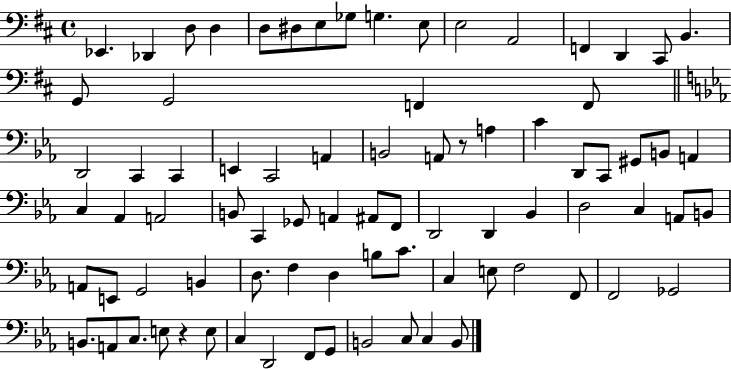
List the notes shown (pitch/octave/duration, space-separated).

Eb2/q. Db2/q D3/e D3/q D3/e D#3/e E3/e Gb3/e G3/q. E3/e E3/h A2/h F2/q D2/q C#2/e B2/q. G2/e G2/h F2/q F2/e D2/h C2/q C2/q E2/q C2/h A2/q B2/h A2/e R/e A3/q C4/q D2/e C2/e G#2/e B2/e A2/q C3/q Ab2/q A2/h B2/e C2/q Gb2/e A2/q A#2/e F2/e D2/h D2/q Bb2/q D3/h C3/q A2/e B2/e A2/e E2/e G2/h B2/q D3/e. F3/q D3/q B3/e C4/e. C3/q E3/e F3/h F2/e F2/h Gb2/h B2/e. A2/e C3/e. E3/e R/q E3/e C3/q D2/h F2/e G2/e B2/h C3/e C3/q B2/e